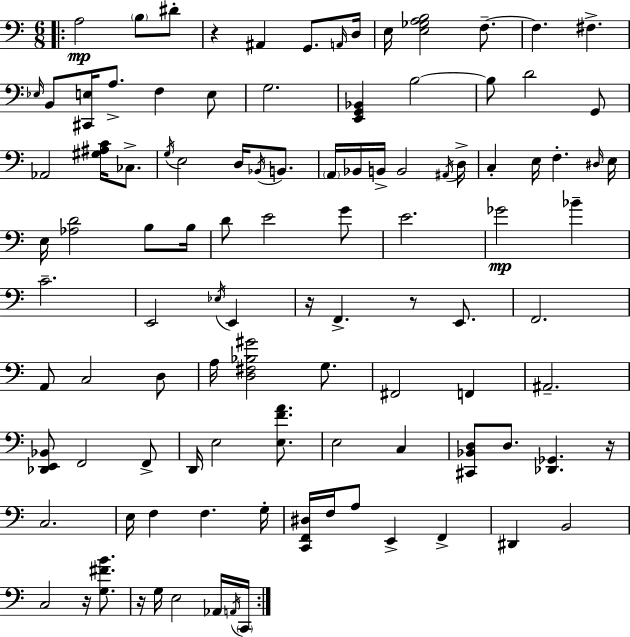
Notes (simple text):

A3/h B3/e D#4/e R/q A#2/q G2/e. {A2/s} D3/s E3/s [E3,Gb3,A3,B3]/h F3/e. F3/q. F#3/q. {Eb3/s} B2/e [C#2,E3]/s A3/e. F3/q E3/e G3/h. [E2,G2,Bb2]/q B3/h B3/e D4/h G2/e Ab2/h [G#3,A#3,C4]/s Cb3/e. {G3/s} E3/h D3/s {Bb2/s} B2/e. A2/s Bb2/s B2/s B2/h {A#2/s} D3/s C3/q E3/s F3/q. {D#3/s} E3/s E3/s [Ab3,D4]/h B3/e B3/s D4/e E4/h G4/e E4/h. Gb4/h Bb4/q C4/h. E2/h {Eb3/s} E2/q R/s F2/q. R/e E2/e. F2/h. A2/e C3/h D3/e A3/s [D3,F#3,Bb3,G#4]/h G3/e. F#2/h F2/q A#2/h. [Db2,E2,Bb2]/e F2/h F2/e D2/s E3/h [E3,F4,A4]/e. E3/h C3/q [C#2,Bb2,D3]/e D3/e. [Db2,Gb2]/q. R/s C3/h. E3/s F3/q F3/q. G3/s [C2,F2,D#3]/s F3/s A3/e E2/q F2/q D#2/q B2/h C3/h R/s [G3,F#4,B4]/e. R/s G3/s E3/h Ab2/s {A2/s} C2/s